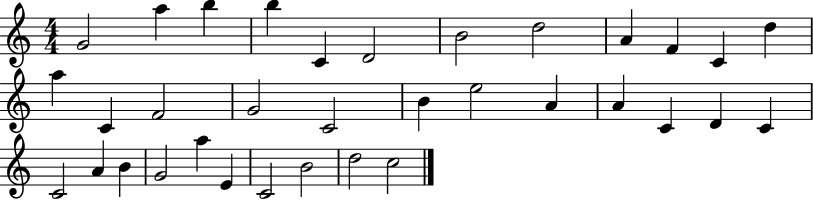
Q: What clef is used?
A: treble